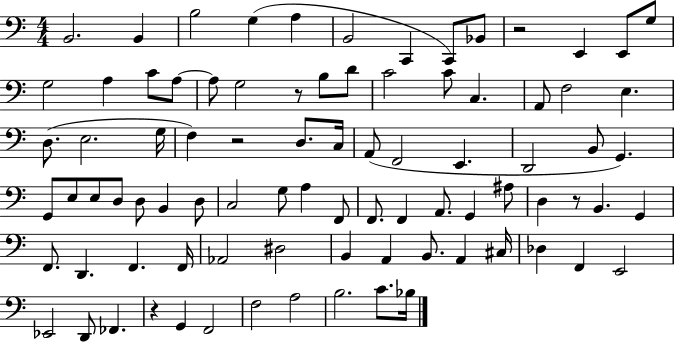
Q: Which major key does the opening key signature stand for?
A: C major